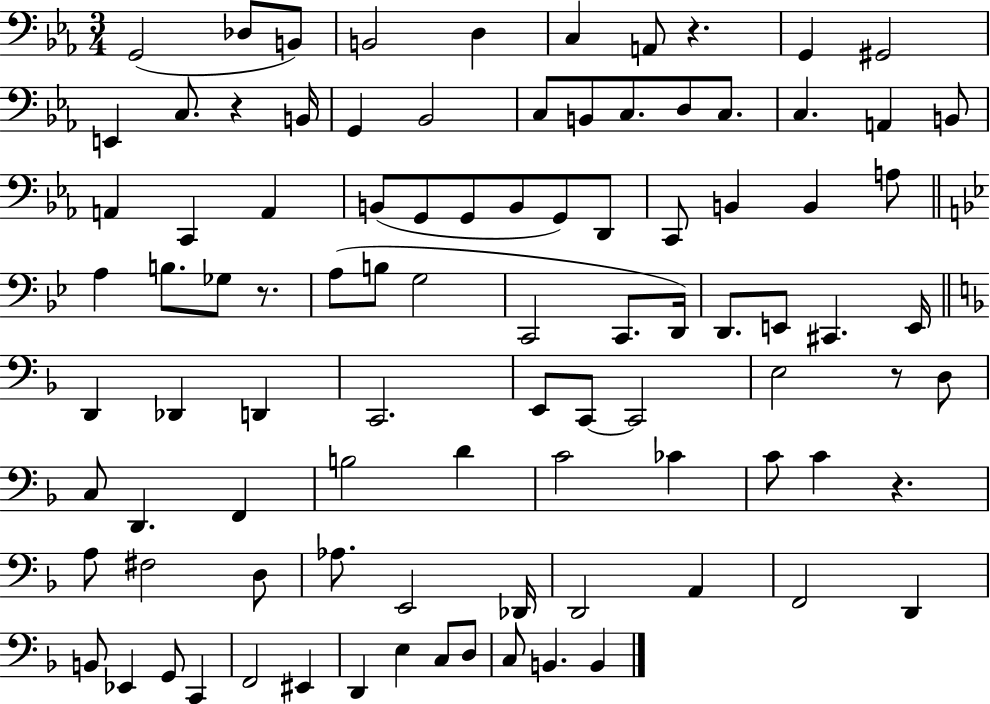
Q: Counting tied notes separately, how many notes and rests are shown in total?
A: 94